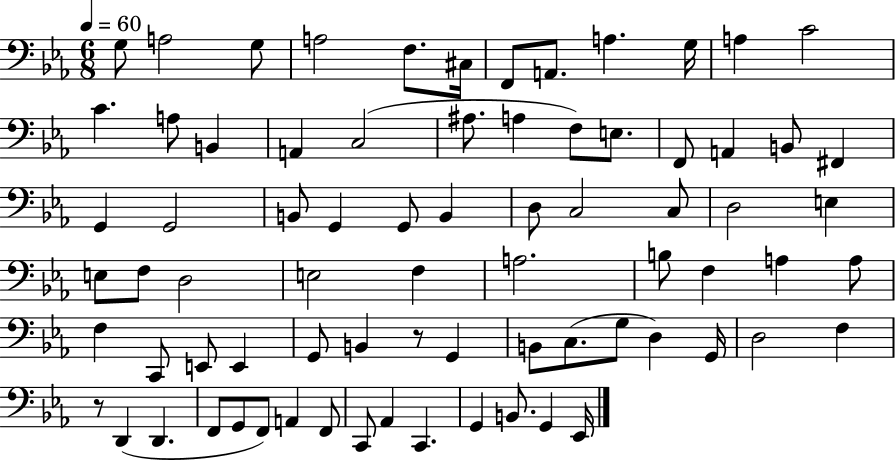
G3/e A3/h G3/e A3/h F3/e. C#3/s F2/e A2/e. A3/q. G3/s A3/q C4/h C4/q. A3/e B2/q A2/q C3/h A#3/e. A3/q F3/e E3/e. F2/e A2/q B2/e F#2/q G2/q G2/h B2/e G2/q G2/e B2/q D3/e C3/h C3/e D3/h E3/q E3/e F3/e D3/h E3/h F3/q A3/h. B3/e F3/q A3/q A3/e F3/q C2/e E2/e E2/q G2/e B2/q R/e G2/q B2/e C3/e. G3/e D3/q G2/s D3/h F3/q R/e D2/q D2/q. F2/e G2/e F2/e A2/q F2/e C2/e Ab2/q C2/q. G2/q B2/e. G2/q Eb2/s